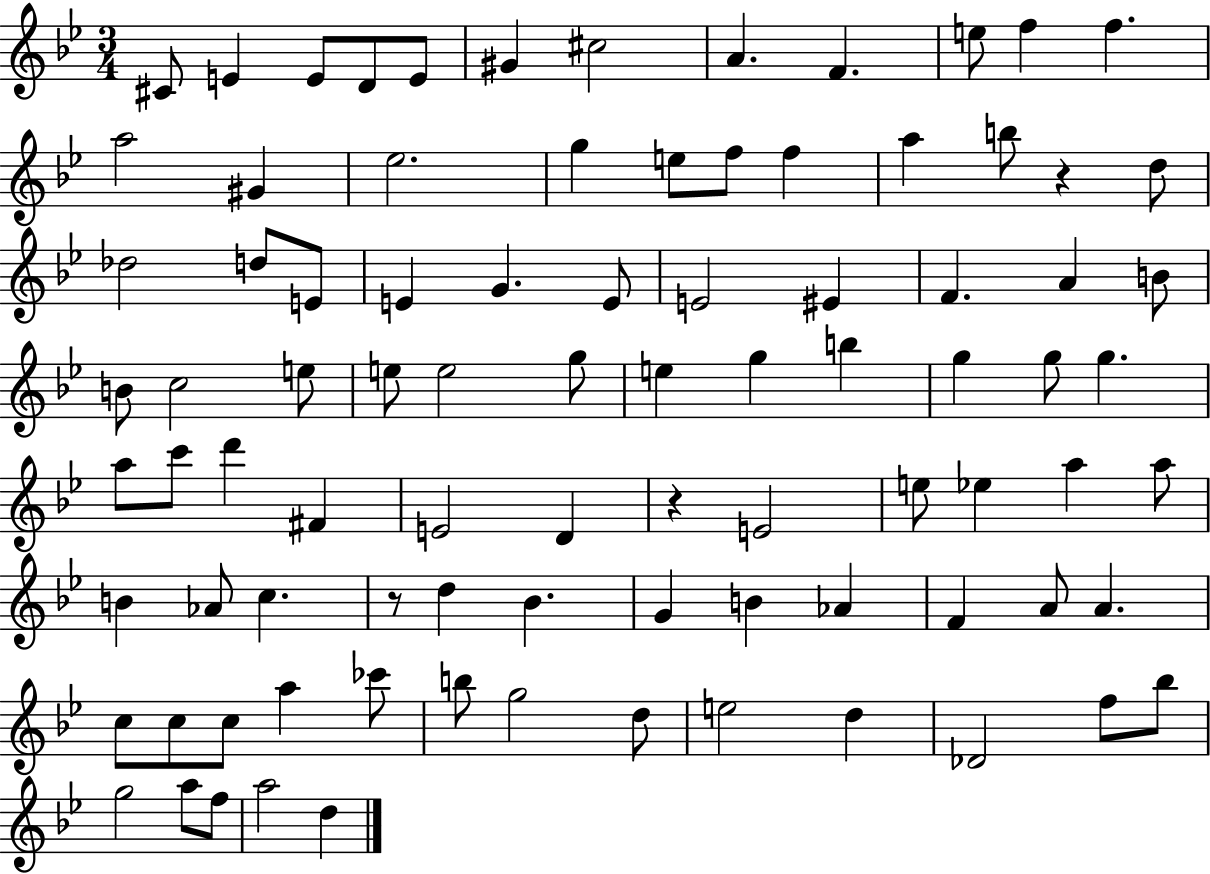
C#4/e E4/q E4/e D4/e E4/e G#4/q C#5/h A4/q. F4/q. E5/e F5/q F5/q. A5/h G#4/q Eb5/h. G5/q E5/e F5/e F5/q A5/q B5/e R/q D5/e Db5/h D5/e E4/e E4/q G4/q. E4/e E4/h E#4/q F4/q. A4/q B4/e B4/e C5/h E5/e E5/e E5/h G5/e E5/q G5/q B5/q G5/q G5/e G5/q. A5/e C6/e D6/q F#4/q E4/h D4/q R/q E4/h E5/e Eb5/q A5/q A5/e B4/q Ab4/e C5/q. R/e D5/q Bb4/q. G4/q B4/q Ab4/q F4/q A4/e A4/q. C5/e C5/e C5/e A5/q Cb6/e B5/e G5/h D5/e E5/h D5/q Db4/h F5/e Bb5/e G5/h A5/e F5/e A5/h D5/q